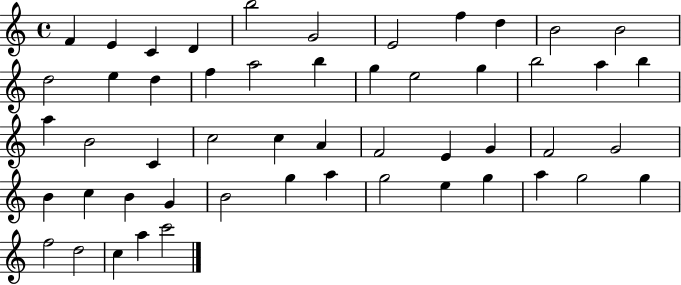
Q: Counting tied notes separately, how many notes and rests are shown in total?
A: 52